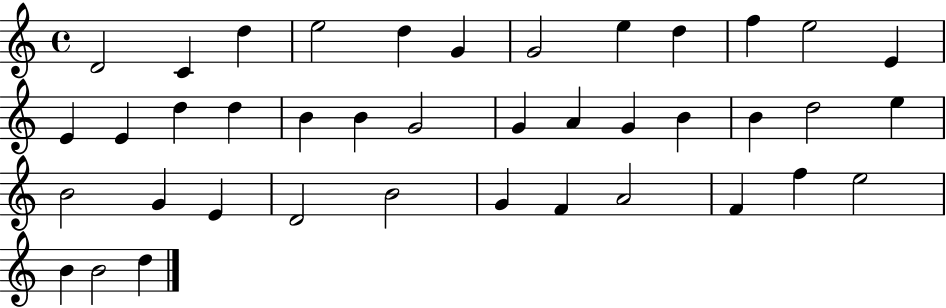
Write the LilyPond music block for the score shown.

{
  \clef treble
  \time 4/4
  \defaultTimeSignature
  \key c \major
  d'2 c'4 d''4 | e''2 d''4 g'4 | g'2 e''4 d''4 | f''4 e''2 e'4 | \break e'4 e'4 d''4 d''4 | b'4 b'4 g'2 | g'4 a'4 g'4 b'4 | b'4 d''2 e''4 | \break b'2 g'4 e'4 | d'2 b'2 | g'4 f'4 a'2 | f'4 f''4 e''2 | \break b'4 b'2 d''4 | \bar "|."
}